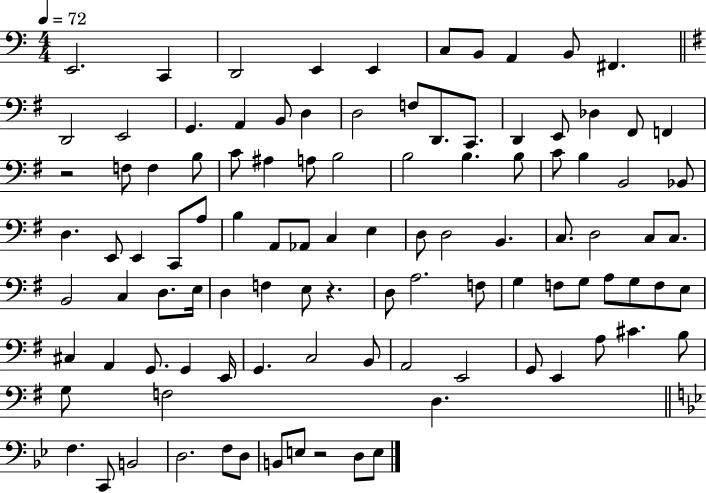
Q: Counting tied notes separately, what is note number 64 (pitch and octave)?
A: D3